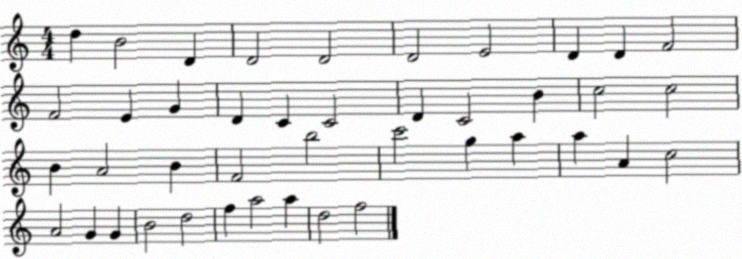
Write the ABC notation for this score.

X:1
T:
M:4/4
L:1/8
K:C
d2 B4 D2 | D4 D4 | D4 E4 | D2 D2 F4 |
F4 E2 G2 | D2 C2 C4 | D2 C4 B2 | c4 c4 |
B2 A4 B2 | F4 b4 | c'4 g2 a2 | a2 A2 c4 |
A4 G2 G2 | B4 d4 | f2 a4 a2 | d4 f4 |]